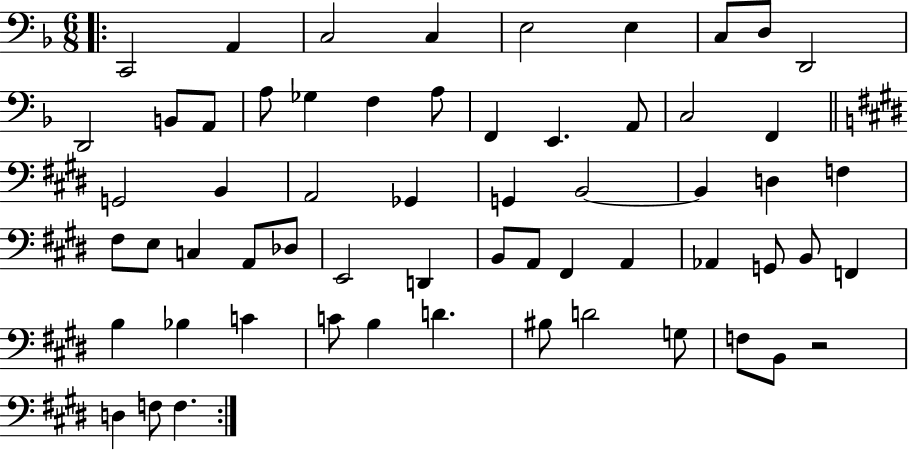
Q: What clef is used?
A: bass